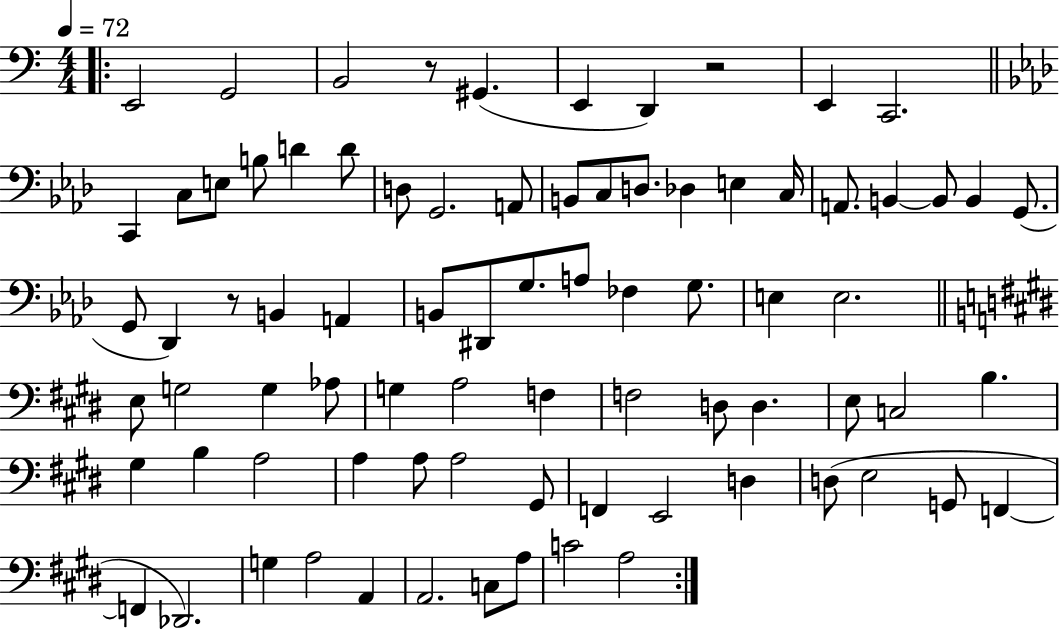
X:1
T:
M:4/4
L:1/8
Q:1/4=72
K:C clef=bass
|: E,,4 G,,4 | B,,4 z (^G,,3 | E,,2 D,,2) z4 | E,,2 C,,6 ||
K:Ab clef=bass
C,,2 C, =E, =B, =D2 =D | =D, G,,6 =A,, | =B,, C, =D,3/2 _D,2 =E,2 C,/2 | =A,,3/2 =B,,2- =B,, =B,,2 (G,,3/2 |
G,, D,,2) z =B,,2 =A,,2 | =B,, ^D,, G,3/2 =A, _F,2 G,3/2 | =E,2 =E,6 ||
K:E clef=bass
E, =G,4 =G,2 _A, | =G,2 A,4 =F,2 | =F,4 =D, =D,3 | E, =C,4 B,3 |
G,2 B,2 A,4 | A,2 A, A,4 G,, | =F,,2 E,,4 =D,2 | (=D, E,4 =G,, =F,,2- |
=F,,2 _D,,6) | =G,2 A,4 A,,2 | A,,6 =C, A, | =C4 A,4 :|